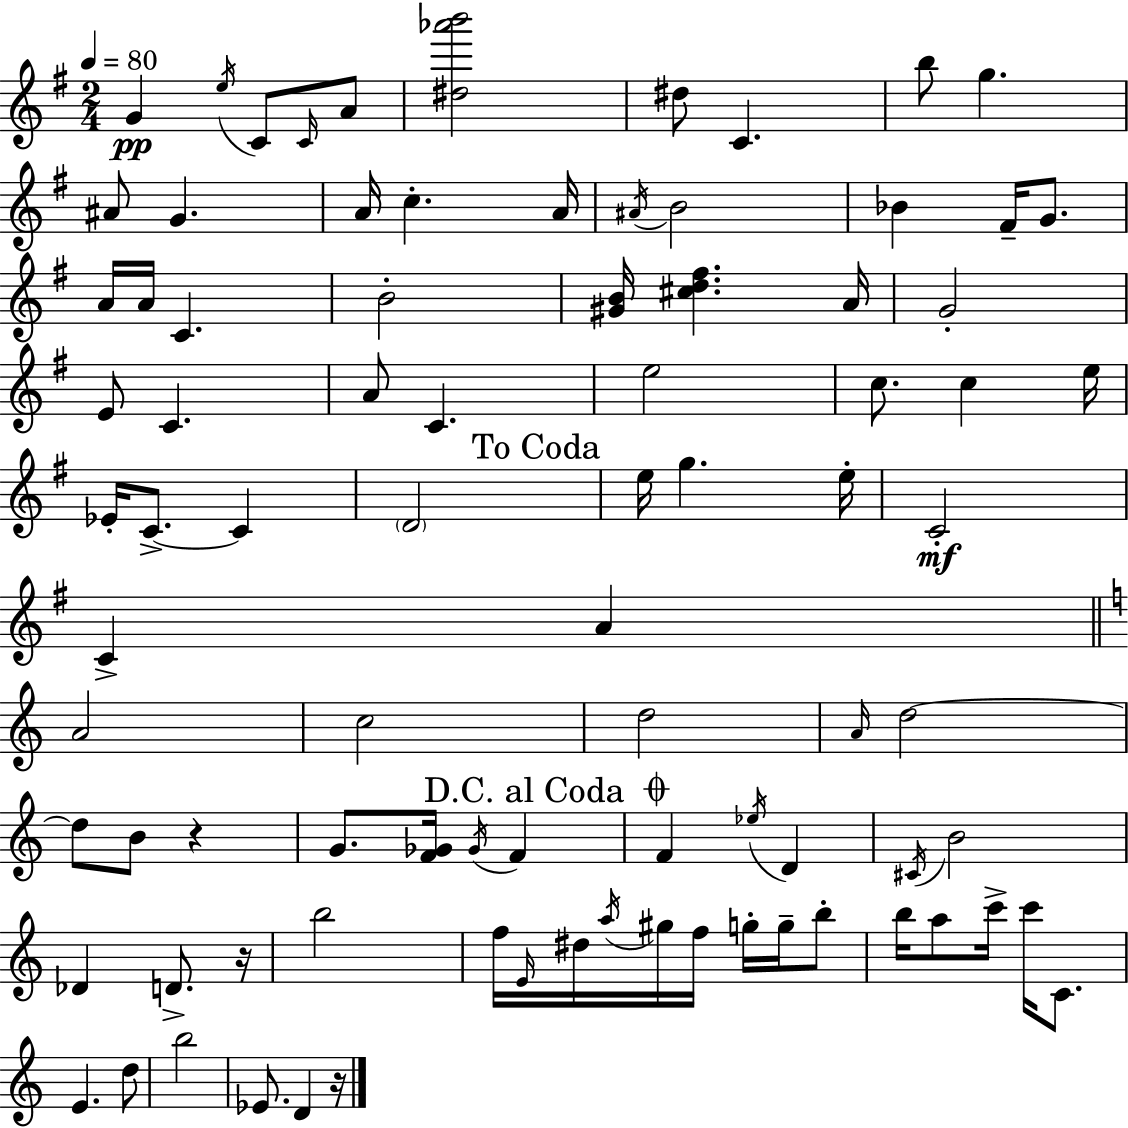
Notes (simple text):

G4/q {E5/s} C4/e {C4/s} A4/e [D#5,Ab6,B6]/h D#5/e C4/q. B5/e G5/q. A#4/e G4/q. A4/s C5/q. A4/s {A#4/s} B4/h Bb4/q F#4/s G4/e. A4/s A4/s C4/q. B4/h [G#4,B4]/s [C#5,D5,F#5]/q. A4/s G4/h E4/e C4/q. A4/e C4/q. E5/h C5/e. C5/q E5/s Eb4/s C4/e. C4/q D4/h E5/s G5/q. E5/s C4/h C4/q A4/q A4/h C5/h D5/h {A4/s} D5/h D5/e B4/e R/q G4/e. [F4,Gb4]/s {Gb4/s} F4/q F4/q {Eb5/s} D4/q {C#4/s} B4/h Db4/q D4/e. R/s B5/h F5/s {E4/s} D#5/s {A5/s} G#5/s F5/s G5/s G5/s B5/e B5/s A5/e C6/s C6/s C4/e. E4/q. D5/e B5/h Eb4/e. D4/q R/s